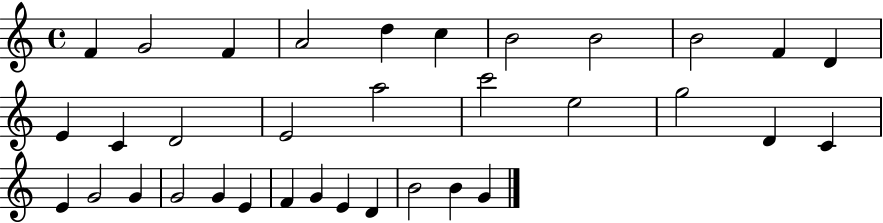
F4/q G4/h F4/q A4/h D5/q C5/q B4/h B4/h B4/h F4/q D4/q E4/q C4/q D4/h E4/h A5/h C6/h E5/h G5/h D4/q C4/q E4/q G4/h G4/q G4/h G4/q E4/q F4/q G4/q E4/q D4/q B4/h B4/q G4/q